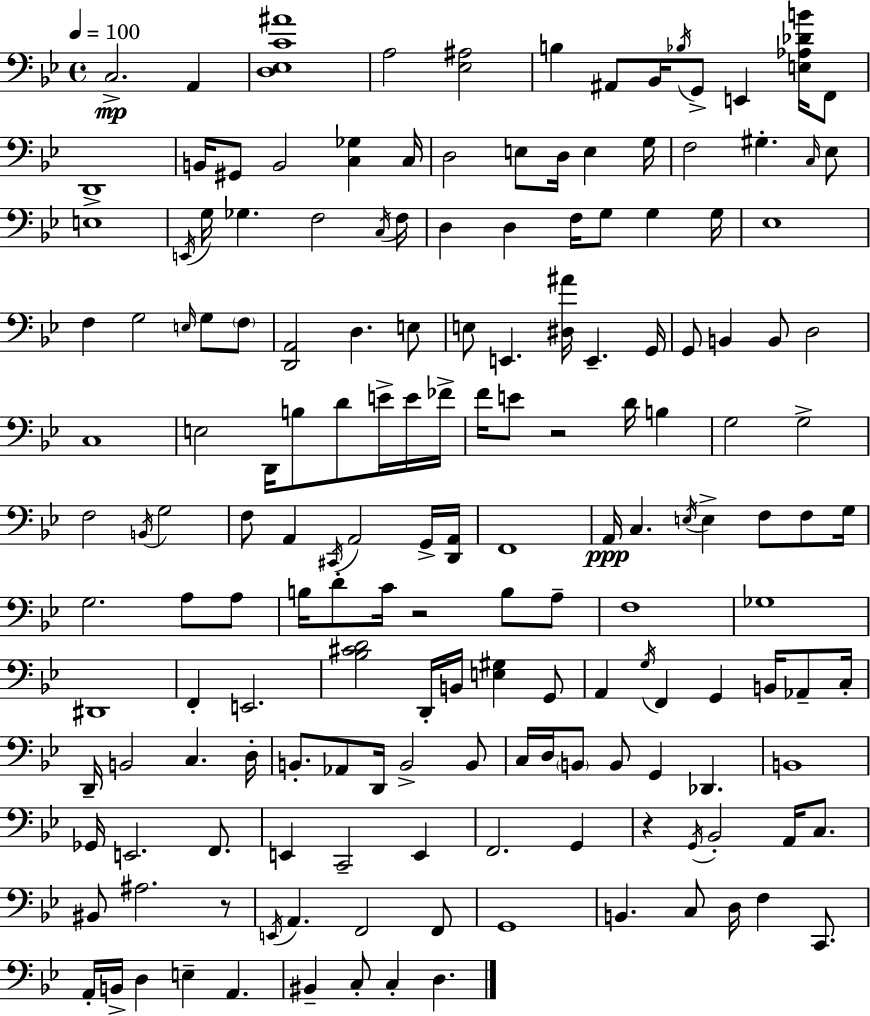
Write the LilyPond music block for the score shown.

{
  \clef bass
  \time 4/4
  \defaultTimeSignature
  \key bes \major
  \tempo 4 = 100
  c2.->\mp a,4 | <d ees c' ais'>1 | a2 <ees ais>2 | b4 ais,8 bes,16 \acciaccatura { bes16 } g,8-> e,4 <e aes des' b'>16 f,8 | \break d,1 | b,16 gis,8 b,2 <c ges>4 c16 | d2 e8 d16 e4 g16 | f2 gis4.-. \grace { c16 } ees8 | \break e1-> | \acciaccatura { e,16 } g16 ges4. f2 \acciaccatura { c16 } f16 | d4 d4 f16 g8 g4 g16 | ees1 | \break f4 g2 \grace { e16 } g8 \parenthesize f8 | <d, a,>2 d4. e8 | e8 e,4. <dis ais'>16 e,4.-- g,16 | g,8 b,4 b,8 d2 | \break c1 | e2 d,16 b8 d'8 e'16-> e'16 fes'16-> | f'16 e'8 r2 d'16 b4 | g2 g2-> | \break f2 \acciaccatura { b,16 } g2 | f8 a,4 \acciaccatura { cis,16 } a,2 g,16-> <d, a,>16 | f,1 | a,16\ppp c4. \acciaccatura { e16 } e4-> f8 f8 g16 | \break g2. a8 a8 | b16 d'8-. c'16 r2 b8 a8-- | f1 | ges1 | \break dis,1 | f,4-. e,2. | <bes cis' d'>2 d,16-. b,16 <e gis>4 g,8 | a,4 \acciaccatura { g16 } f,4 g,4 b,16 aes,8-- c16-. | \break d,16-- b,2 c4. d16-. | b,8.-. aes,8 d,16 b,2-> b,8 | c16 d16 \parenthesize b,8 b,8 g,4 des,4. | b,1 | \break ges,16 e,2. f,8. | e,4 c,2-- e,4 | f,2. g,4 | r4 \acciaccatura { g,16 } bes,2-. a,16 c8. | \break bis,8 ais2. r8 | \acciaccatura { e,16 } a,4. f,2 f,8 | g,1 | b,4. c8 d16 f4 c,8. | \break a,16-. b,16-> d4 e4-- a,4. | bis,4-- c8-. c4-. d4. | \bar "|."
}